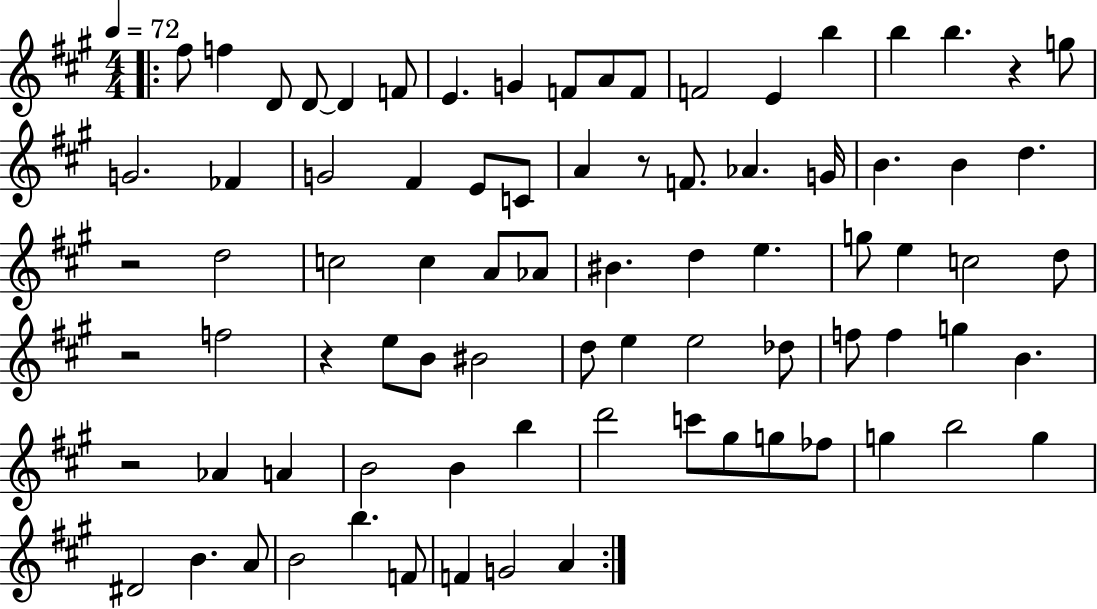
F#5/e F5/q D4/e D4/e D4/q F4/e E4/q. G4/q F4/e A4/e F4/e F4/h E4/q B5/q B5/q B5/q. R/q G5/e G4/h. Fb4/q G4/h F#4/q E4/e C4/e A4/q R/e F4/e. Ab4/q. G4/s B4/q. B4/q D5/q. R/h D5/h C5/h C5/q A4/e Ab4/e B#4/q. D5/q E5/q. G5/e E5/q C5/h D5/e R/h F5/h R/q E5/e B4/e B#4/h D5/e E5/q E5/h Db5/e F5/e F5/q G5/q B4/q. R/h Ab4/q A4/q B4/h B4/q B5/q D6/h C6/e G#5/e G5/e Fb5/e G5/q B5/h G5/q D#4/h B4/q. A4/e B4/h B5/q. F4/e F4/q G4/h A4/q